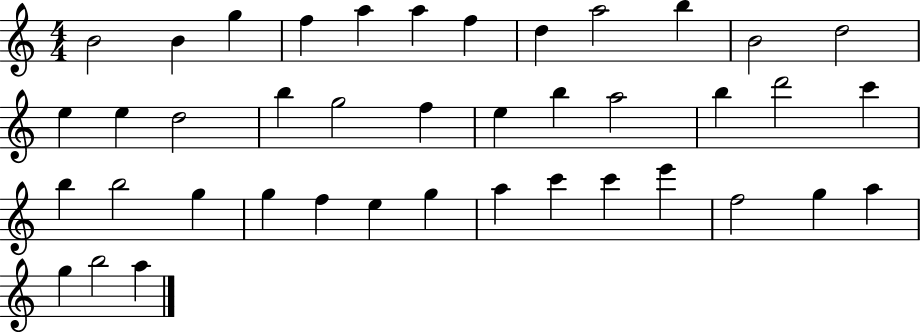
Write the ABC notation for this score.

X:1
T:
M:4/4
L:1/8
K:C
B4 B2 g2 | f2 a2 a2 f2 | d2 a4 b2 | B4 d4 |
e2 e2 d4 | b2 g4 f2 | e2 b2 a4 | b2 d'4 c'2 |
b2 b4 g2 | g2 f2 e2 g2 | a2 c'2 c'2 e'2 | f4 g2 a2 |
g2 b4 a2 |]